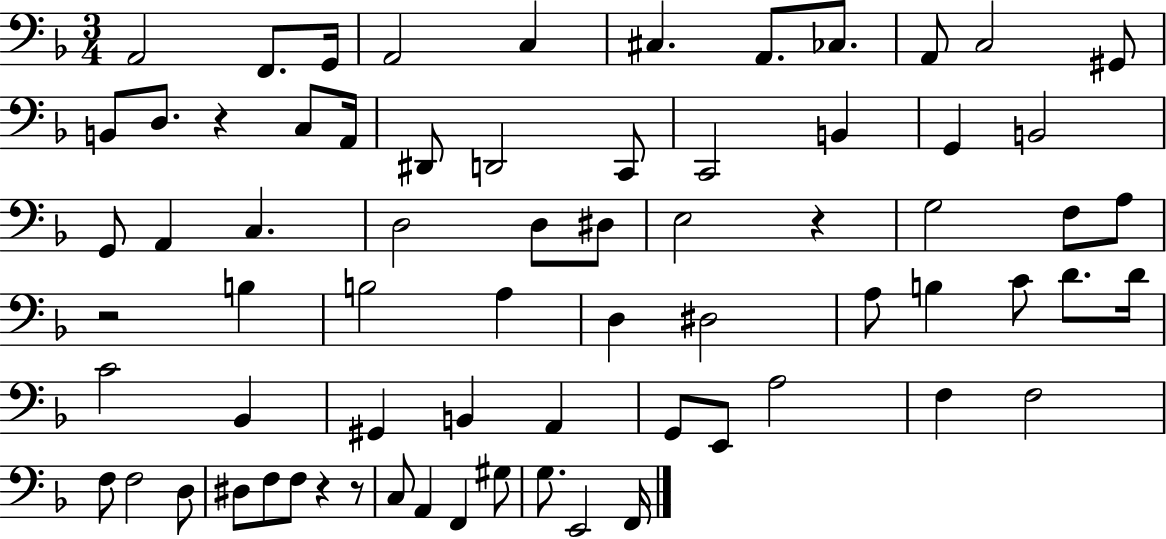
A2/h F2/e. G2/s A2/h C3/q C#3/q. A2/e. Cb3/e. A2/e C3/h G#2/e B2/e D3/e. R/q C3/e A2/s D#2/e D2/h C2/e C2/h B2/q G2/q B2/h G2/e A2/q C3/q. D3/h D3/e D#3/e E3/h R/q G3/h F3/e A3/e R/h B3/q B3/h A3/q D3/q D#3/h A3/e B3/q C4/e D4/e. D4/s C4/h Bb2/q G#2/q B2/q A2/q G2/e E2/e A3/h F3/q F3/h F3/e F3/h D3/e D#3/e F3/e F3/e R/q R/e C3/e A2/q F2/q G#3/e G3/e. E2/h F2/s